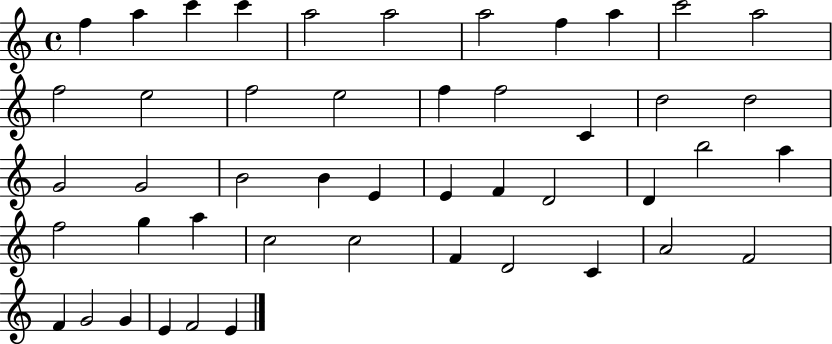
F5/q A5/q C6/q C6/q A5/h A5/h A5/h F5/q A5/q C6/h A5/h F5/h E5/h F5/h E5/h F5/q F5/h C4/q D5/h D5/h G4/h G4/h B4/h B4/q E4/q E4/q F4/q D4/h D4/q B5/h A5/q F5/h G5/q A5/q C5/h C5/h F4/q D4/h C4/q A4/h F4/h F4/q G4/h G4/q E4/q F4/h E4/q